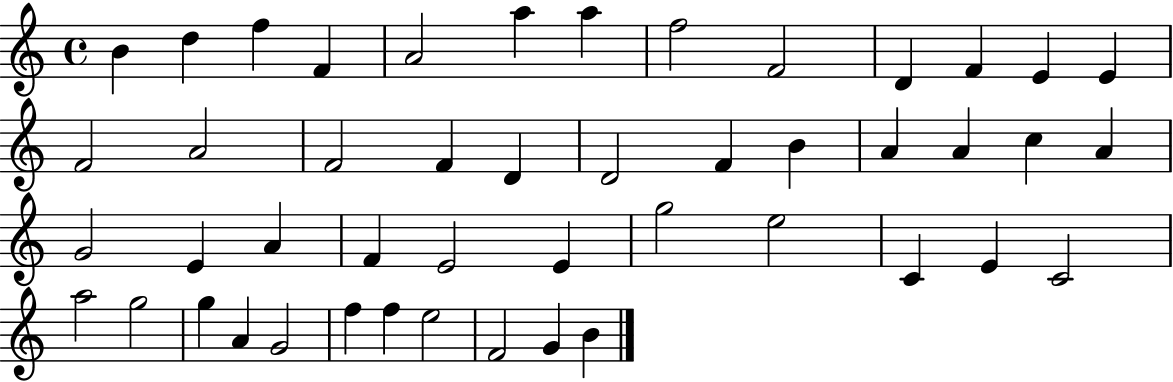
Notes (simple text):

B4/q D5/q F5/q F4/q A4/h A5/q A5/q F5/h F4/h D4/q F4/q E4/q E4/q F4/h A4/h F4/h F4/q D4/q D4/h F4/q B4/q A4/q A4/q C5/q A4/q G4/h E4/q A4/q F4/q E4/h E4/q G5/h E5/h C4/q E4/q C4/h A5/h G5/h G5/q A4/q G4/h F5/q F5/q E5/h F4/h G4/q B4/q